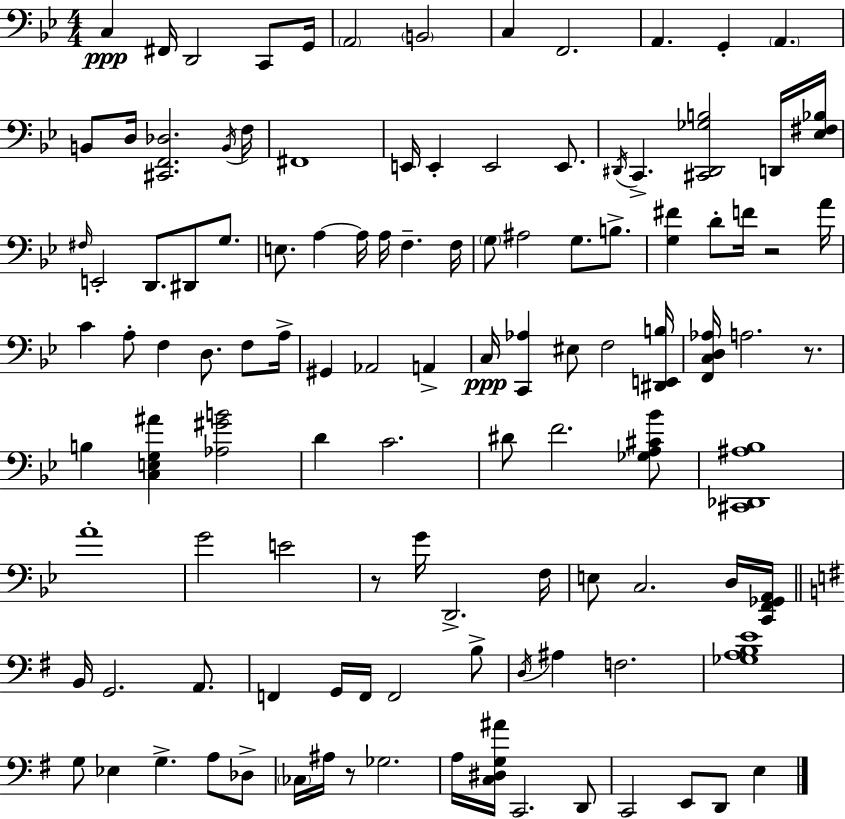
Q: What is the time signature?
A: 4/4